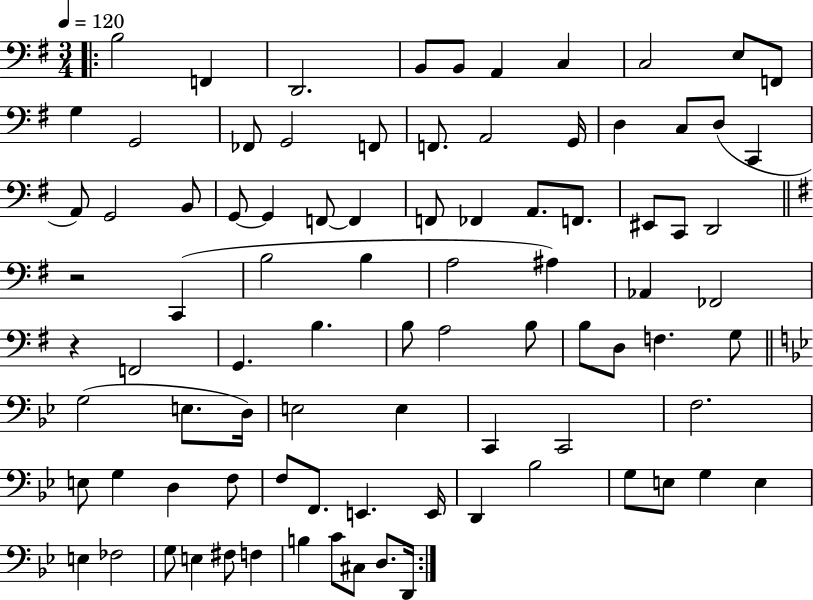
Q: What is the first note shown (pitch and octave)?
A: B3